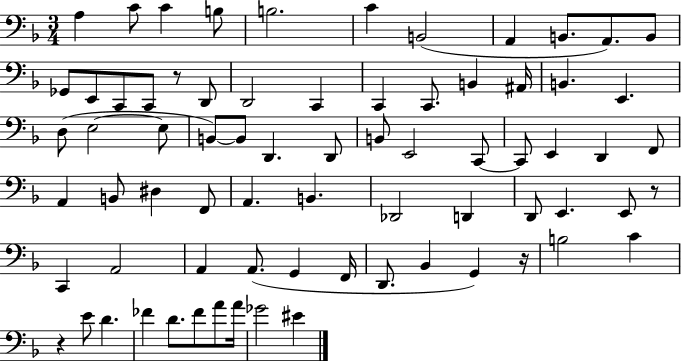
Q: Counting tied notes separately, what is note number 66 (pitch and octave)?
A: A4